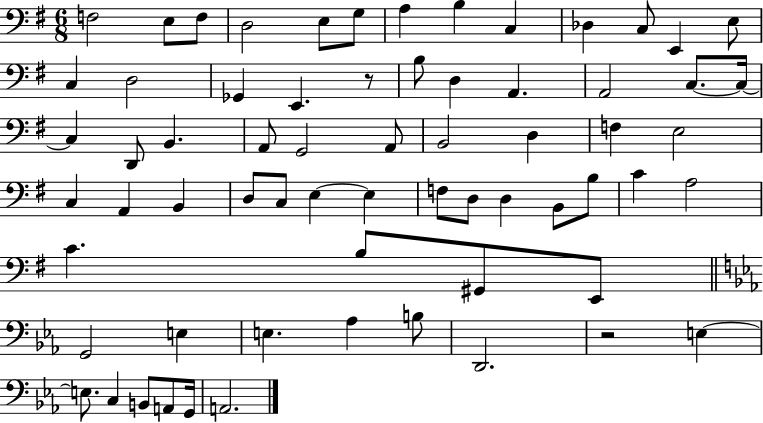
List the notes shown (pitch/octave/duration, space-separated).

F3/h E3/e F3/e D3/h E3/e G3/e A3/q B3/q C3/q Db3/q C3/e E2/q E3/e C3/q D3/h Gb2/q E2/q. R/e B3/e D3/q A2/q. A2/h C3/e. C3/s C3/q D2/e B2/q. A2/e G2/h A2/e B2/h D3/q F3/q E3/h C3/q A2/q B2/q D3/e C3/e E3/q E3/q F3/e D3/e D3/q B2/e B3/e C4/q A3/h C4/q. B3/e G#2/e E2/e G2/h E3/q E3/q. Ab3/q B3/e D2/h. R/h E3/q E3/e. C3/q B2/e A2/e G2/s A2/h.